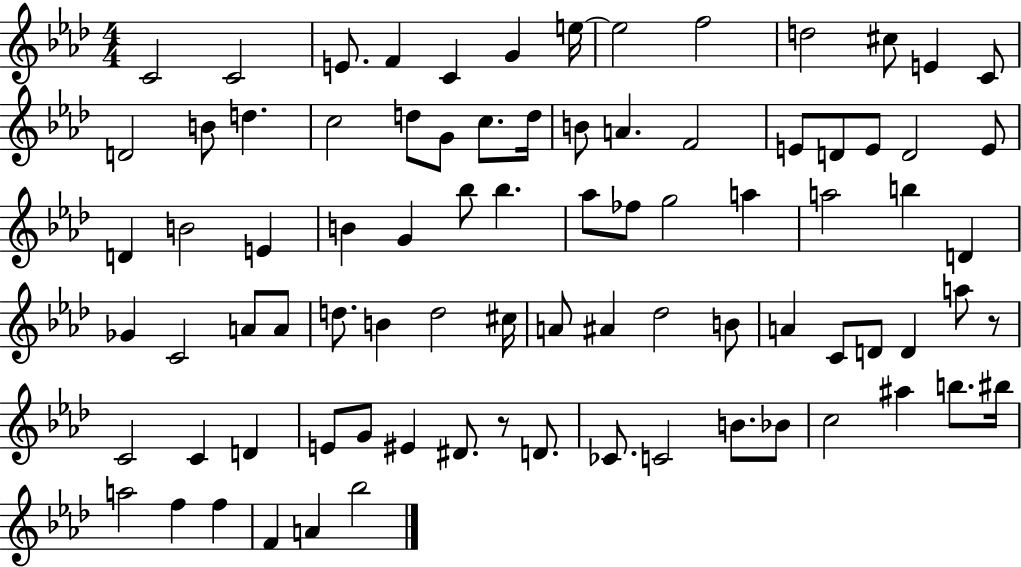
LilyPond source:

{
  \clef treble
  \numericTimeSignature
  \time 4/4
  \key aes \major
  c'2 c'2 | e'8. f'4 c'4 g'4 e''16~ | e''2 f''2 | d''2 cis''8 e'4 c'8 | \break d'2 b'8 d''4. | c''2 d''8 g'8 c''8. d''16 | b'8 a'4. f'2 | e'8 d'8 e'8 d'2 e'8 | \break d'4 b'2 e'4 | b'4 g'4 bes''8 bes''4. | aes''8 fes''8 g''2 a''4 | a''2 b''4 d'4 | \break ges'4 c'2 a'8 a'8 | d''8. b'4 d''2 cis''16 | a'8 ais'4 des''2 b'8 | a'4 c'8 d'8 d'4 a''8 r8 | \break c'2 c'4 d'4 | e'8 g'8 eis'4 dis'8. r8 d'8. | ces'8. c'2 b'8. bes'8 | c''2 ais''4 b''8. bis''16 | \break a''2 f''4 f''4 | f'4 a'4 bes''2 | \bar "|."
}